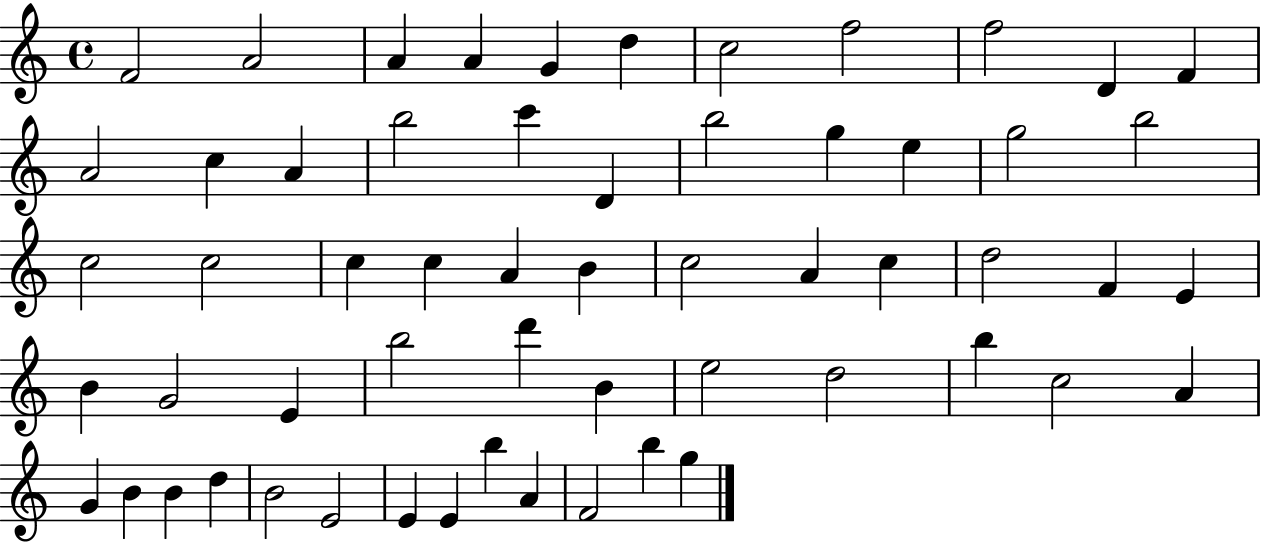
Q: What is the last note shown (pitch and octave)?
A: G5